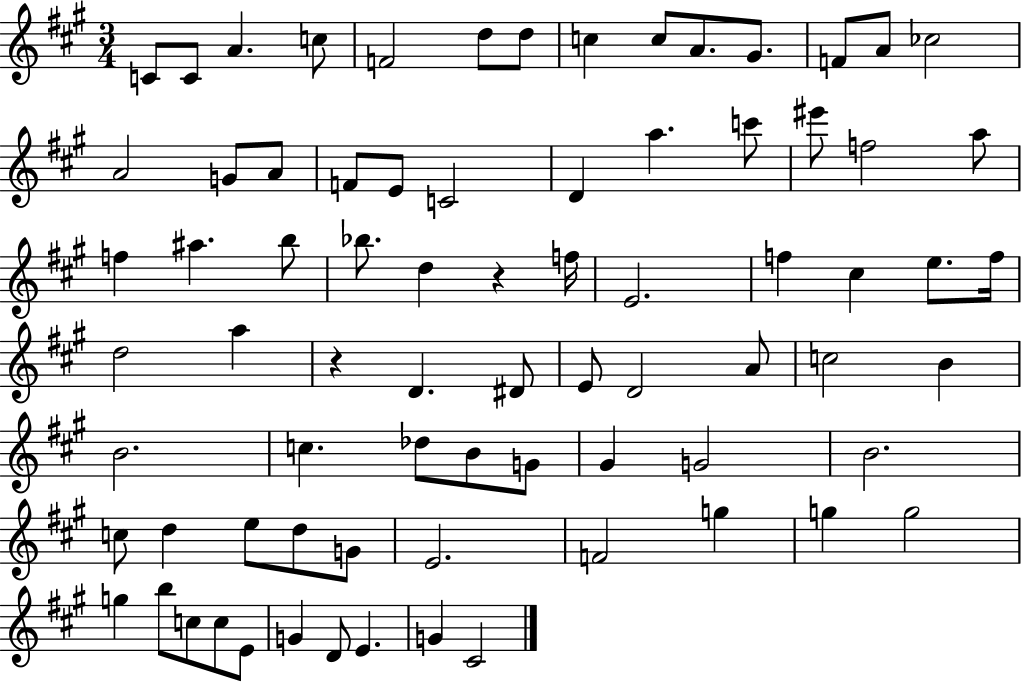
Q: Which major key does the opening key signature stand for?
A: A major